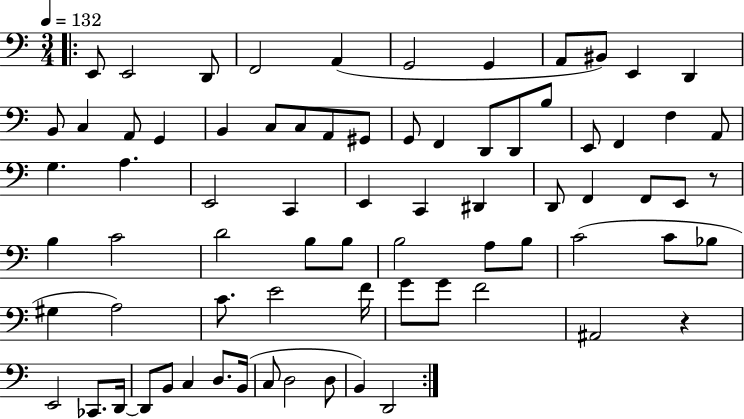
X:1
T:
M:3/4
L:1/8
Q:1/4=132
K:C clef=bass
|: E,, E,,4 D,, | F,,4 (A,,2 | G,,4 G,,2 | A,, ^B,,) E,,2 D,,2 |
B,, C,2 A,, G,,2 | B,,2 C, C, A,, ^G,, | G,, F,,2 D,, D,, B, | E,, F,,2 F,2 A,, |
G,3 A,3 | E,,4 C,,2 | E,,2 C,,2 ^D,,2 | D,, F,,2 F,, E,, z |
B,2 C4 | D4 B, B, | B,4 A, B, | (C4 C _B, |
^G,2 A,4) | C3/2 E4 F/2 | G G F4 | ^A,,4 z2 |
E,,4 _C,,3/2 D,,/2- | D,, B,, C,2 D,3/2 (B,,/2 | C, D,4 D, | B,,2) D,,4 :|